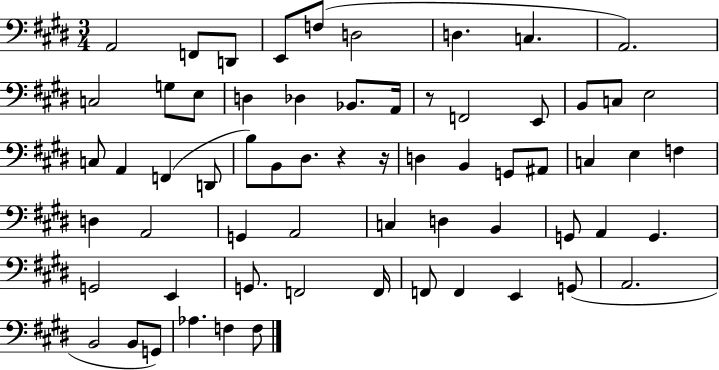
{
  \clef bass
  \numericTimeSignature
  \time 3/4
  \key e \major
  a,2 f,8 d,8 | e,8 f8( d2 | d4. c4. | a,2.) | \break c2 g8 e8 | d4 des4 bes,8. a,16 | r8 f,2 e,8 | b,8 c8 e2 | \break c8 a,4 f,4( d,8 | b8) b,8 dis8. r4 r16 | d4 b,4 g,8 ais,8 | c4 e4 f4 | \break d4 a,2 | g,4 a,2 | c4 d4 b,4 | g,8 a,4 g,4. | \break g,2 e,4 | g,8. f,2 f,16 | f,8 f,4 e,4 g,8( | a,2. | \break b,2 b,8 g,8) | aes4. f4 f8 | \bar "|."
}